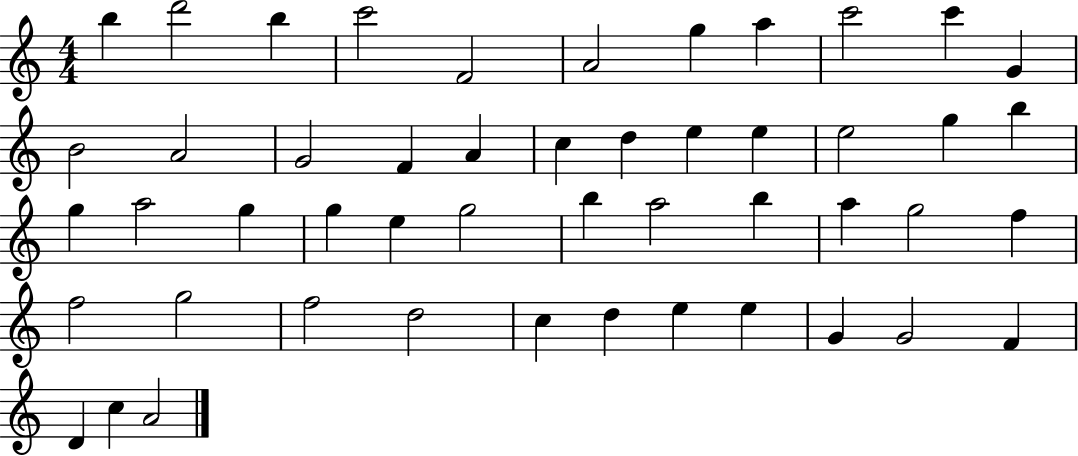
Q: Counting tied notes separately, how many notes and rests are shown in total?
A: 49